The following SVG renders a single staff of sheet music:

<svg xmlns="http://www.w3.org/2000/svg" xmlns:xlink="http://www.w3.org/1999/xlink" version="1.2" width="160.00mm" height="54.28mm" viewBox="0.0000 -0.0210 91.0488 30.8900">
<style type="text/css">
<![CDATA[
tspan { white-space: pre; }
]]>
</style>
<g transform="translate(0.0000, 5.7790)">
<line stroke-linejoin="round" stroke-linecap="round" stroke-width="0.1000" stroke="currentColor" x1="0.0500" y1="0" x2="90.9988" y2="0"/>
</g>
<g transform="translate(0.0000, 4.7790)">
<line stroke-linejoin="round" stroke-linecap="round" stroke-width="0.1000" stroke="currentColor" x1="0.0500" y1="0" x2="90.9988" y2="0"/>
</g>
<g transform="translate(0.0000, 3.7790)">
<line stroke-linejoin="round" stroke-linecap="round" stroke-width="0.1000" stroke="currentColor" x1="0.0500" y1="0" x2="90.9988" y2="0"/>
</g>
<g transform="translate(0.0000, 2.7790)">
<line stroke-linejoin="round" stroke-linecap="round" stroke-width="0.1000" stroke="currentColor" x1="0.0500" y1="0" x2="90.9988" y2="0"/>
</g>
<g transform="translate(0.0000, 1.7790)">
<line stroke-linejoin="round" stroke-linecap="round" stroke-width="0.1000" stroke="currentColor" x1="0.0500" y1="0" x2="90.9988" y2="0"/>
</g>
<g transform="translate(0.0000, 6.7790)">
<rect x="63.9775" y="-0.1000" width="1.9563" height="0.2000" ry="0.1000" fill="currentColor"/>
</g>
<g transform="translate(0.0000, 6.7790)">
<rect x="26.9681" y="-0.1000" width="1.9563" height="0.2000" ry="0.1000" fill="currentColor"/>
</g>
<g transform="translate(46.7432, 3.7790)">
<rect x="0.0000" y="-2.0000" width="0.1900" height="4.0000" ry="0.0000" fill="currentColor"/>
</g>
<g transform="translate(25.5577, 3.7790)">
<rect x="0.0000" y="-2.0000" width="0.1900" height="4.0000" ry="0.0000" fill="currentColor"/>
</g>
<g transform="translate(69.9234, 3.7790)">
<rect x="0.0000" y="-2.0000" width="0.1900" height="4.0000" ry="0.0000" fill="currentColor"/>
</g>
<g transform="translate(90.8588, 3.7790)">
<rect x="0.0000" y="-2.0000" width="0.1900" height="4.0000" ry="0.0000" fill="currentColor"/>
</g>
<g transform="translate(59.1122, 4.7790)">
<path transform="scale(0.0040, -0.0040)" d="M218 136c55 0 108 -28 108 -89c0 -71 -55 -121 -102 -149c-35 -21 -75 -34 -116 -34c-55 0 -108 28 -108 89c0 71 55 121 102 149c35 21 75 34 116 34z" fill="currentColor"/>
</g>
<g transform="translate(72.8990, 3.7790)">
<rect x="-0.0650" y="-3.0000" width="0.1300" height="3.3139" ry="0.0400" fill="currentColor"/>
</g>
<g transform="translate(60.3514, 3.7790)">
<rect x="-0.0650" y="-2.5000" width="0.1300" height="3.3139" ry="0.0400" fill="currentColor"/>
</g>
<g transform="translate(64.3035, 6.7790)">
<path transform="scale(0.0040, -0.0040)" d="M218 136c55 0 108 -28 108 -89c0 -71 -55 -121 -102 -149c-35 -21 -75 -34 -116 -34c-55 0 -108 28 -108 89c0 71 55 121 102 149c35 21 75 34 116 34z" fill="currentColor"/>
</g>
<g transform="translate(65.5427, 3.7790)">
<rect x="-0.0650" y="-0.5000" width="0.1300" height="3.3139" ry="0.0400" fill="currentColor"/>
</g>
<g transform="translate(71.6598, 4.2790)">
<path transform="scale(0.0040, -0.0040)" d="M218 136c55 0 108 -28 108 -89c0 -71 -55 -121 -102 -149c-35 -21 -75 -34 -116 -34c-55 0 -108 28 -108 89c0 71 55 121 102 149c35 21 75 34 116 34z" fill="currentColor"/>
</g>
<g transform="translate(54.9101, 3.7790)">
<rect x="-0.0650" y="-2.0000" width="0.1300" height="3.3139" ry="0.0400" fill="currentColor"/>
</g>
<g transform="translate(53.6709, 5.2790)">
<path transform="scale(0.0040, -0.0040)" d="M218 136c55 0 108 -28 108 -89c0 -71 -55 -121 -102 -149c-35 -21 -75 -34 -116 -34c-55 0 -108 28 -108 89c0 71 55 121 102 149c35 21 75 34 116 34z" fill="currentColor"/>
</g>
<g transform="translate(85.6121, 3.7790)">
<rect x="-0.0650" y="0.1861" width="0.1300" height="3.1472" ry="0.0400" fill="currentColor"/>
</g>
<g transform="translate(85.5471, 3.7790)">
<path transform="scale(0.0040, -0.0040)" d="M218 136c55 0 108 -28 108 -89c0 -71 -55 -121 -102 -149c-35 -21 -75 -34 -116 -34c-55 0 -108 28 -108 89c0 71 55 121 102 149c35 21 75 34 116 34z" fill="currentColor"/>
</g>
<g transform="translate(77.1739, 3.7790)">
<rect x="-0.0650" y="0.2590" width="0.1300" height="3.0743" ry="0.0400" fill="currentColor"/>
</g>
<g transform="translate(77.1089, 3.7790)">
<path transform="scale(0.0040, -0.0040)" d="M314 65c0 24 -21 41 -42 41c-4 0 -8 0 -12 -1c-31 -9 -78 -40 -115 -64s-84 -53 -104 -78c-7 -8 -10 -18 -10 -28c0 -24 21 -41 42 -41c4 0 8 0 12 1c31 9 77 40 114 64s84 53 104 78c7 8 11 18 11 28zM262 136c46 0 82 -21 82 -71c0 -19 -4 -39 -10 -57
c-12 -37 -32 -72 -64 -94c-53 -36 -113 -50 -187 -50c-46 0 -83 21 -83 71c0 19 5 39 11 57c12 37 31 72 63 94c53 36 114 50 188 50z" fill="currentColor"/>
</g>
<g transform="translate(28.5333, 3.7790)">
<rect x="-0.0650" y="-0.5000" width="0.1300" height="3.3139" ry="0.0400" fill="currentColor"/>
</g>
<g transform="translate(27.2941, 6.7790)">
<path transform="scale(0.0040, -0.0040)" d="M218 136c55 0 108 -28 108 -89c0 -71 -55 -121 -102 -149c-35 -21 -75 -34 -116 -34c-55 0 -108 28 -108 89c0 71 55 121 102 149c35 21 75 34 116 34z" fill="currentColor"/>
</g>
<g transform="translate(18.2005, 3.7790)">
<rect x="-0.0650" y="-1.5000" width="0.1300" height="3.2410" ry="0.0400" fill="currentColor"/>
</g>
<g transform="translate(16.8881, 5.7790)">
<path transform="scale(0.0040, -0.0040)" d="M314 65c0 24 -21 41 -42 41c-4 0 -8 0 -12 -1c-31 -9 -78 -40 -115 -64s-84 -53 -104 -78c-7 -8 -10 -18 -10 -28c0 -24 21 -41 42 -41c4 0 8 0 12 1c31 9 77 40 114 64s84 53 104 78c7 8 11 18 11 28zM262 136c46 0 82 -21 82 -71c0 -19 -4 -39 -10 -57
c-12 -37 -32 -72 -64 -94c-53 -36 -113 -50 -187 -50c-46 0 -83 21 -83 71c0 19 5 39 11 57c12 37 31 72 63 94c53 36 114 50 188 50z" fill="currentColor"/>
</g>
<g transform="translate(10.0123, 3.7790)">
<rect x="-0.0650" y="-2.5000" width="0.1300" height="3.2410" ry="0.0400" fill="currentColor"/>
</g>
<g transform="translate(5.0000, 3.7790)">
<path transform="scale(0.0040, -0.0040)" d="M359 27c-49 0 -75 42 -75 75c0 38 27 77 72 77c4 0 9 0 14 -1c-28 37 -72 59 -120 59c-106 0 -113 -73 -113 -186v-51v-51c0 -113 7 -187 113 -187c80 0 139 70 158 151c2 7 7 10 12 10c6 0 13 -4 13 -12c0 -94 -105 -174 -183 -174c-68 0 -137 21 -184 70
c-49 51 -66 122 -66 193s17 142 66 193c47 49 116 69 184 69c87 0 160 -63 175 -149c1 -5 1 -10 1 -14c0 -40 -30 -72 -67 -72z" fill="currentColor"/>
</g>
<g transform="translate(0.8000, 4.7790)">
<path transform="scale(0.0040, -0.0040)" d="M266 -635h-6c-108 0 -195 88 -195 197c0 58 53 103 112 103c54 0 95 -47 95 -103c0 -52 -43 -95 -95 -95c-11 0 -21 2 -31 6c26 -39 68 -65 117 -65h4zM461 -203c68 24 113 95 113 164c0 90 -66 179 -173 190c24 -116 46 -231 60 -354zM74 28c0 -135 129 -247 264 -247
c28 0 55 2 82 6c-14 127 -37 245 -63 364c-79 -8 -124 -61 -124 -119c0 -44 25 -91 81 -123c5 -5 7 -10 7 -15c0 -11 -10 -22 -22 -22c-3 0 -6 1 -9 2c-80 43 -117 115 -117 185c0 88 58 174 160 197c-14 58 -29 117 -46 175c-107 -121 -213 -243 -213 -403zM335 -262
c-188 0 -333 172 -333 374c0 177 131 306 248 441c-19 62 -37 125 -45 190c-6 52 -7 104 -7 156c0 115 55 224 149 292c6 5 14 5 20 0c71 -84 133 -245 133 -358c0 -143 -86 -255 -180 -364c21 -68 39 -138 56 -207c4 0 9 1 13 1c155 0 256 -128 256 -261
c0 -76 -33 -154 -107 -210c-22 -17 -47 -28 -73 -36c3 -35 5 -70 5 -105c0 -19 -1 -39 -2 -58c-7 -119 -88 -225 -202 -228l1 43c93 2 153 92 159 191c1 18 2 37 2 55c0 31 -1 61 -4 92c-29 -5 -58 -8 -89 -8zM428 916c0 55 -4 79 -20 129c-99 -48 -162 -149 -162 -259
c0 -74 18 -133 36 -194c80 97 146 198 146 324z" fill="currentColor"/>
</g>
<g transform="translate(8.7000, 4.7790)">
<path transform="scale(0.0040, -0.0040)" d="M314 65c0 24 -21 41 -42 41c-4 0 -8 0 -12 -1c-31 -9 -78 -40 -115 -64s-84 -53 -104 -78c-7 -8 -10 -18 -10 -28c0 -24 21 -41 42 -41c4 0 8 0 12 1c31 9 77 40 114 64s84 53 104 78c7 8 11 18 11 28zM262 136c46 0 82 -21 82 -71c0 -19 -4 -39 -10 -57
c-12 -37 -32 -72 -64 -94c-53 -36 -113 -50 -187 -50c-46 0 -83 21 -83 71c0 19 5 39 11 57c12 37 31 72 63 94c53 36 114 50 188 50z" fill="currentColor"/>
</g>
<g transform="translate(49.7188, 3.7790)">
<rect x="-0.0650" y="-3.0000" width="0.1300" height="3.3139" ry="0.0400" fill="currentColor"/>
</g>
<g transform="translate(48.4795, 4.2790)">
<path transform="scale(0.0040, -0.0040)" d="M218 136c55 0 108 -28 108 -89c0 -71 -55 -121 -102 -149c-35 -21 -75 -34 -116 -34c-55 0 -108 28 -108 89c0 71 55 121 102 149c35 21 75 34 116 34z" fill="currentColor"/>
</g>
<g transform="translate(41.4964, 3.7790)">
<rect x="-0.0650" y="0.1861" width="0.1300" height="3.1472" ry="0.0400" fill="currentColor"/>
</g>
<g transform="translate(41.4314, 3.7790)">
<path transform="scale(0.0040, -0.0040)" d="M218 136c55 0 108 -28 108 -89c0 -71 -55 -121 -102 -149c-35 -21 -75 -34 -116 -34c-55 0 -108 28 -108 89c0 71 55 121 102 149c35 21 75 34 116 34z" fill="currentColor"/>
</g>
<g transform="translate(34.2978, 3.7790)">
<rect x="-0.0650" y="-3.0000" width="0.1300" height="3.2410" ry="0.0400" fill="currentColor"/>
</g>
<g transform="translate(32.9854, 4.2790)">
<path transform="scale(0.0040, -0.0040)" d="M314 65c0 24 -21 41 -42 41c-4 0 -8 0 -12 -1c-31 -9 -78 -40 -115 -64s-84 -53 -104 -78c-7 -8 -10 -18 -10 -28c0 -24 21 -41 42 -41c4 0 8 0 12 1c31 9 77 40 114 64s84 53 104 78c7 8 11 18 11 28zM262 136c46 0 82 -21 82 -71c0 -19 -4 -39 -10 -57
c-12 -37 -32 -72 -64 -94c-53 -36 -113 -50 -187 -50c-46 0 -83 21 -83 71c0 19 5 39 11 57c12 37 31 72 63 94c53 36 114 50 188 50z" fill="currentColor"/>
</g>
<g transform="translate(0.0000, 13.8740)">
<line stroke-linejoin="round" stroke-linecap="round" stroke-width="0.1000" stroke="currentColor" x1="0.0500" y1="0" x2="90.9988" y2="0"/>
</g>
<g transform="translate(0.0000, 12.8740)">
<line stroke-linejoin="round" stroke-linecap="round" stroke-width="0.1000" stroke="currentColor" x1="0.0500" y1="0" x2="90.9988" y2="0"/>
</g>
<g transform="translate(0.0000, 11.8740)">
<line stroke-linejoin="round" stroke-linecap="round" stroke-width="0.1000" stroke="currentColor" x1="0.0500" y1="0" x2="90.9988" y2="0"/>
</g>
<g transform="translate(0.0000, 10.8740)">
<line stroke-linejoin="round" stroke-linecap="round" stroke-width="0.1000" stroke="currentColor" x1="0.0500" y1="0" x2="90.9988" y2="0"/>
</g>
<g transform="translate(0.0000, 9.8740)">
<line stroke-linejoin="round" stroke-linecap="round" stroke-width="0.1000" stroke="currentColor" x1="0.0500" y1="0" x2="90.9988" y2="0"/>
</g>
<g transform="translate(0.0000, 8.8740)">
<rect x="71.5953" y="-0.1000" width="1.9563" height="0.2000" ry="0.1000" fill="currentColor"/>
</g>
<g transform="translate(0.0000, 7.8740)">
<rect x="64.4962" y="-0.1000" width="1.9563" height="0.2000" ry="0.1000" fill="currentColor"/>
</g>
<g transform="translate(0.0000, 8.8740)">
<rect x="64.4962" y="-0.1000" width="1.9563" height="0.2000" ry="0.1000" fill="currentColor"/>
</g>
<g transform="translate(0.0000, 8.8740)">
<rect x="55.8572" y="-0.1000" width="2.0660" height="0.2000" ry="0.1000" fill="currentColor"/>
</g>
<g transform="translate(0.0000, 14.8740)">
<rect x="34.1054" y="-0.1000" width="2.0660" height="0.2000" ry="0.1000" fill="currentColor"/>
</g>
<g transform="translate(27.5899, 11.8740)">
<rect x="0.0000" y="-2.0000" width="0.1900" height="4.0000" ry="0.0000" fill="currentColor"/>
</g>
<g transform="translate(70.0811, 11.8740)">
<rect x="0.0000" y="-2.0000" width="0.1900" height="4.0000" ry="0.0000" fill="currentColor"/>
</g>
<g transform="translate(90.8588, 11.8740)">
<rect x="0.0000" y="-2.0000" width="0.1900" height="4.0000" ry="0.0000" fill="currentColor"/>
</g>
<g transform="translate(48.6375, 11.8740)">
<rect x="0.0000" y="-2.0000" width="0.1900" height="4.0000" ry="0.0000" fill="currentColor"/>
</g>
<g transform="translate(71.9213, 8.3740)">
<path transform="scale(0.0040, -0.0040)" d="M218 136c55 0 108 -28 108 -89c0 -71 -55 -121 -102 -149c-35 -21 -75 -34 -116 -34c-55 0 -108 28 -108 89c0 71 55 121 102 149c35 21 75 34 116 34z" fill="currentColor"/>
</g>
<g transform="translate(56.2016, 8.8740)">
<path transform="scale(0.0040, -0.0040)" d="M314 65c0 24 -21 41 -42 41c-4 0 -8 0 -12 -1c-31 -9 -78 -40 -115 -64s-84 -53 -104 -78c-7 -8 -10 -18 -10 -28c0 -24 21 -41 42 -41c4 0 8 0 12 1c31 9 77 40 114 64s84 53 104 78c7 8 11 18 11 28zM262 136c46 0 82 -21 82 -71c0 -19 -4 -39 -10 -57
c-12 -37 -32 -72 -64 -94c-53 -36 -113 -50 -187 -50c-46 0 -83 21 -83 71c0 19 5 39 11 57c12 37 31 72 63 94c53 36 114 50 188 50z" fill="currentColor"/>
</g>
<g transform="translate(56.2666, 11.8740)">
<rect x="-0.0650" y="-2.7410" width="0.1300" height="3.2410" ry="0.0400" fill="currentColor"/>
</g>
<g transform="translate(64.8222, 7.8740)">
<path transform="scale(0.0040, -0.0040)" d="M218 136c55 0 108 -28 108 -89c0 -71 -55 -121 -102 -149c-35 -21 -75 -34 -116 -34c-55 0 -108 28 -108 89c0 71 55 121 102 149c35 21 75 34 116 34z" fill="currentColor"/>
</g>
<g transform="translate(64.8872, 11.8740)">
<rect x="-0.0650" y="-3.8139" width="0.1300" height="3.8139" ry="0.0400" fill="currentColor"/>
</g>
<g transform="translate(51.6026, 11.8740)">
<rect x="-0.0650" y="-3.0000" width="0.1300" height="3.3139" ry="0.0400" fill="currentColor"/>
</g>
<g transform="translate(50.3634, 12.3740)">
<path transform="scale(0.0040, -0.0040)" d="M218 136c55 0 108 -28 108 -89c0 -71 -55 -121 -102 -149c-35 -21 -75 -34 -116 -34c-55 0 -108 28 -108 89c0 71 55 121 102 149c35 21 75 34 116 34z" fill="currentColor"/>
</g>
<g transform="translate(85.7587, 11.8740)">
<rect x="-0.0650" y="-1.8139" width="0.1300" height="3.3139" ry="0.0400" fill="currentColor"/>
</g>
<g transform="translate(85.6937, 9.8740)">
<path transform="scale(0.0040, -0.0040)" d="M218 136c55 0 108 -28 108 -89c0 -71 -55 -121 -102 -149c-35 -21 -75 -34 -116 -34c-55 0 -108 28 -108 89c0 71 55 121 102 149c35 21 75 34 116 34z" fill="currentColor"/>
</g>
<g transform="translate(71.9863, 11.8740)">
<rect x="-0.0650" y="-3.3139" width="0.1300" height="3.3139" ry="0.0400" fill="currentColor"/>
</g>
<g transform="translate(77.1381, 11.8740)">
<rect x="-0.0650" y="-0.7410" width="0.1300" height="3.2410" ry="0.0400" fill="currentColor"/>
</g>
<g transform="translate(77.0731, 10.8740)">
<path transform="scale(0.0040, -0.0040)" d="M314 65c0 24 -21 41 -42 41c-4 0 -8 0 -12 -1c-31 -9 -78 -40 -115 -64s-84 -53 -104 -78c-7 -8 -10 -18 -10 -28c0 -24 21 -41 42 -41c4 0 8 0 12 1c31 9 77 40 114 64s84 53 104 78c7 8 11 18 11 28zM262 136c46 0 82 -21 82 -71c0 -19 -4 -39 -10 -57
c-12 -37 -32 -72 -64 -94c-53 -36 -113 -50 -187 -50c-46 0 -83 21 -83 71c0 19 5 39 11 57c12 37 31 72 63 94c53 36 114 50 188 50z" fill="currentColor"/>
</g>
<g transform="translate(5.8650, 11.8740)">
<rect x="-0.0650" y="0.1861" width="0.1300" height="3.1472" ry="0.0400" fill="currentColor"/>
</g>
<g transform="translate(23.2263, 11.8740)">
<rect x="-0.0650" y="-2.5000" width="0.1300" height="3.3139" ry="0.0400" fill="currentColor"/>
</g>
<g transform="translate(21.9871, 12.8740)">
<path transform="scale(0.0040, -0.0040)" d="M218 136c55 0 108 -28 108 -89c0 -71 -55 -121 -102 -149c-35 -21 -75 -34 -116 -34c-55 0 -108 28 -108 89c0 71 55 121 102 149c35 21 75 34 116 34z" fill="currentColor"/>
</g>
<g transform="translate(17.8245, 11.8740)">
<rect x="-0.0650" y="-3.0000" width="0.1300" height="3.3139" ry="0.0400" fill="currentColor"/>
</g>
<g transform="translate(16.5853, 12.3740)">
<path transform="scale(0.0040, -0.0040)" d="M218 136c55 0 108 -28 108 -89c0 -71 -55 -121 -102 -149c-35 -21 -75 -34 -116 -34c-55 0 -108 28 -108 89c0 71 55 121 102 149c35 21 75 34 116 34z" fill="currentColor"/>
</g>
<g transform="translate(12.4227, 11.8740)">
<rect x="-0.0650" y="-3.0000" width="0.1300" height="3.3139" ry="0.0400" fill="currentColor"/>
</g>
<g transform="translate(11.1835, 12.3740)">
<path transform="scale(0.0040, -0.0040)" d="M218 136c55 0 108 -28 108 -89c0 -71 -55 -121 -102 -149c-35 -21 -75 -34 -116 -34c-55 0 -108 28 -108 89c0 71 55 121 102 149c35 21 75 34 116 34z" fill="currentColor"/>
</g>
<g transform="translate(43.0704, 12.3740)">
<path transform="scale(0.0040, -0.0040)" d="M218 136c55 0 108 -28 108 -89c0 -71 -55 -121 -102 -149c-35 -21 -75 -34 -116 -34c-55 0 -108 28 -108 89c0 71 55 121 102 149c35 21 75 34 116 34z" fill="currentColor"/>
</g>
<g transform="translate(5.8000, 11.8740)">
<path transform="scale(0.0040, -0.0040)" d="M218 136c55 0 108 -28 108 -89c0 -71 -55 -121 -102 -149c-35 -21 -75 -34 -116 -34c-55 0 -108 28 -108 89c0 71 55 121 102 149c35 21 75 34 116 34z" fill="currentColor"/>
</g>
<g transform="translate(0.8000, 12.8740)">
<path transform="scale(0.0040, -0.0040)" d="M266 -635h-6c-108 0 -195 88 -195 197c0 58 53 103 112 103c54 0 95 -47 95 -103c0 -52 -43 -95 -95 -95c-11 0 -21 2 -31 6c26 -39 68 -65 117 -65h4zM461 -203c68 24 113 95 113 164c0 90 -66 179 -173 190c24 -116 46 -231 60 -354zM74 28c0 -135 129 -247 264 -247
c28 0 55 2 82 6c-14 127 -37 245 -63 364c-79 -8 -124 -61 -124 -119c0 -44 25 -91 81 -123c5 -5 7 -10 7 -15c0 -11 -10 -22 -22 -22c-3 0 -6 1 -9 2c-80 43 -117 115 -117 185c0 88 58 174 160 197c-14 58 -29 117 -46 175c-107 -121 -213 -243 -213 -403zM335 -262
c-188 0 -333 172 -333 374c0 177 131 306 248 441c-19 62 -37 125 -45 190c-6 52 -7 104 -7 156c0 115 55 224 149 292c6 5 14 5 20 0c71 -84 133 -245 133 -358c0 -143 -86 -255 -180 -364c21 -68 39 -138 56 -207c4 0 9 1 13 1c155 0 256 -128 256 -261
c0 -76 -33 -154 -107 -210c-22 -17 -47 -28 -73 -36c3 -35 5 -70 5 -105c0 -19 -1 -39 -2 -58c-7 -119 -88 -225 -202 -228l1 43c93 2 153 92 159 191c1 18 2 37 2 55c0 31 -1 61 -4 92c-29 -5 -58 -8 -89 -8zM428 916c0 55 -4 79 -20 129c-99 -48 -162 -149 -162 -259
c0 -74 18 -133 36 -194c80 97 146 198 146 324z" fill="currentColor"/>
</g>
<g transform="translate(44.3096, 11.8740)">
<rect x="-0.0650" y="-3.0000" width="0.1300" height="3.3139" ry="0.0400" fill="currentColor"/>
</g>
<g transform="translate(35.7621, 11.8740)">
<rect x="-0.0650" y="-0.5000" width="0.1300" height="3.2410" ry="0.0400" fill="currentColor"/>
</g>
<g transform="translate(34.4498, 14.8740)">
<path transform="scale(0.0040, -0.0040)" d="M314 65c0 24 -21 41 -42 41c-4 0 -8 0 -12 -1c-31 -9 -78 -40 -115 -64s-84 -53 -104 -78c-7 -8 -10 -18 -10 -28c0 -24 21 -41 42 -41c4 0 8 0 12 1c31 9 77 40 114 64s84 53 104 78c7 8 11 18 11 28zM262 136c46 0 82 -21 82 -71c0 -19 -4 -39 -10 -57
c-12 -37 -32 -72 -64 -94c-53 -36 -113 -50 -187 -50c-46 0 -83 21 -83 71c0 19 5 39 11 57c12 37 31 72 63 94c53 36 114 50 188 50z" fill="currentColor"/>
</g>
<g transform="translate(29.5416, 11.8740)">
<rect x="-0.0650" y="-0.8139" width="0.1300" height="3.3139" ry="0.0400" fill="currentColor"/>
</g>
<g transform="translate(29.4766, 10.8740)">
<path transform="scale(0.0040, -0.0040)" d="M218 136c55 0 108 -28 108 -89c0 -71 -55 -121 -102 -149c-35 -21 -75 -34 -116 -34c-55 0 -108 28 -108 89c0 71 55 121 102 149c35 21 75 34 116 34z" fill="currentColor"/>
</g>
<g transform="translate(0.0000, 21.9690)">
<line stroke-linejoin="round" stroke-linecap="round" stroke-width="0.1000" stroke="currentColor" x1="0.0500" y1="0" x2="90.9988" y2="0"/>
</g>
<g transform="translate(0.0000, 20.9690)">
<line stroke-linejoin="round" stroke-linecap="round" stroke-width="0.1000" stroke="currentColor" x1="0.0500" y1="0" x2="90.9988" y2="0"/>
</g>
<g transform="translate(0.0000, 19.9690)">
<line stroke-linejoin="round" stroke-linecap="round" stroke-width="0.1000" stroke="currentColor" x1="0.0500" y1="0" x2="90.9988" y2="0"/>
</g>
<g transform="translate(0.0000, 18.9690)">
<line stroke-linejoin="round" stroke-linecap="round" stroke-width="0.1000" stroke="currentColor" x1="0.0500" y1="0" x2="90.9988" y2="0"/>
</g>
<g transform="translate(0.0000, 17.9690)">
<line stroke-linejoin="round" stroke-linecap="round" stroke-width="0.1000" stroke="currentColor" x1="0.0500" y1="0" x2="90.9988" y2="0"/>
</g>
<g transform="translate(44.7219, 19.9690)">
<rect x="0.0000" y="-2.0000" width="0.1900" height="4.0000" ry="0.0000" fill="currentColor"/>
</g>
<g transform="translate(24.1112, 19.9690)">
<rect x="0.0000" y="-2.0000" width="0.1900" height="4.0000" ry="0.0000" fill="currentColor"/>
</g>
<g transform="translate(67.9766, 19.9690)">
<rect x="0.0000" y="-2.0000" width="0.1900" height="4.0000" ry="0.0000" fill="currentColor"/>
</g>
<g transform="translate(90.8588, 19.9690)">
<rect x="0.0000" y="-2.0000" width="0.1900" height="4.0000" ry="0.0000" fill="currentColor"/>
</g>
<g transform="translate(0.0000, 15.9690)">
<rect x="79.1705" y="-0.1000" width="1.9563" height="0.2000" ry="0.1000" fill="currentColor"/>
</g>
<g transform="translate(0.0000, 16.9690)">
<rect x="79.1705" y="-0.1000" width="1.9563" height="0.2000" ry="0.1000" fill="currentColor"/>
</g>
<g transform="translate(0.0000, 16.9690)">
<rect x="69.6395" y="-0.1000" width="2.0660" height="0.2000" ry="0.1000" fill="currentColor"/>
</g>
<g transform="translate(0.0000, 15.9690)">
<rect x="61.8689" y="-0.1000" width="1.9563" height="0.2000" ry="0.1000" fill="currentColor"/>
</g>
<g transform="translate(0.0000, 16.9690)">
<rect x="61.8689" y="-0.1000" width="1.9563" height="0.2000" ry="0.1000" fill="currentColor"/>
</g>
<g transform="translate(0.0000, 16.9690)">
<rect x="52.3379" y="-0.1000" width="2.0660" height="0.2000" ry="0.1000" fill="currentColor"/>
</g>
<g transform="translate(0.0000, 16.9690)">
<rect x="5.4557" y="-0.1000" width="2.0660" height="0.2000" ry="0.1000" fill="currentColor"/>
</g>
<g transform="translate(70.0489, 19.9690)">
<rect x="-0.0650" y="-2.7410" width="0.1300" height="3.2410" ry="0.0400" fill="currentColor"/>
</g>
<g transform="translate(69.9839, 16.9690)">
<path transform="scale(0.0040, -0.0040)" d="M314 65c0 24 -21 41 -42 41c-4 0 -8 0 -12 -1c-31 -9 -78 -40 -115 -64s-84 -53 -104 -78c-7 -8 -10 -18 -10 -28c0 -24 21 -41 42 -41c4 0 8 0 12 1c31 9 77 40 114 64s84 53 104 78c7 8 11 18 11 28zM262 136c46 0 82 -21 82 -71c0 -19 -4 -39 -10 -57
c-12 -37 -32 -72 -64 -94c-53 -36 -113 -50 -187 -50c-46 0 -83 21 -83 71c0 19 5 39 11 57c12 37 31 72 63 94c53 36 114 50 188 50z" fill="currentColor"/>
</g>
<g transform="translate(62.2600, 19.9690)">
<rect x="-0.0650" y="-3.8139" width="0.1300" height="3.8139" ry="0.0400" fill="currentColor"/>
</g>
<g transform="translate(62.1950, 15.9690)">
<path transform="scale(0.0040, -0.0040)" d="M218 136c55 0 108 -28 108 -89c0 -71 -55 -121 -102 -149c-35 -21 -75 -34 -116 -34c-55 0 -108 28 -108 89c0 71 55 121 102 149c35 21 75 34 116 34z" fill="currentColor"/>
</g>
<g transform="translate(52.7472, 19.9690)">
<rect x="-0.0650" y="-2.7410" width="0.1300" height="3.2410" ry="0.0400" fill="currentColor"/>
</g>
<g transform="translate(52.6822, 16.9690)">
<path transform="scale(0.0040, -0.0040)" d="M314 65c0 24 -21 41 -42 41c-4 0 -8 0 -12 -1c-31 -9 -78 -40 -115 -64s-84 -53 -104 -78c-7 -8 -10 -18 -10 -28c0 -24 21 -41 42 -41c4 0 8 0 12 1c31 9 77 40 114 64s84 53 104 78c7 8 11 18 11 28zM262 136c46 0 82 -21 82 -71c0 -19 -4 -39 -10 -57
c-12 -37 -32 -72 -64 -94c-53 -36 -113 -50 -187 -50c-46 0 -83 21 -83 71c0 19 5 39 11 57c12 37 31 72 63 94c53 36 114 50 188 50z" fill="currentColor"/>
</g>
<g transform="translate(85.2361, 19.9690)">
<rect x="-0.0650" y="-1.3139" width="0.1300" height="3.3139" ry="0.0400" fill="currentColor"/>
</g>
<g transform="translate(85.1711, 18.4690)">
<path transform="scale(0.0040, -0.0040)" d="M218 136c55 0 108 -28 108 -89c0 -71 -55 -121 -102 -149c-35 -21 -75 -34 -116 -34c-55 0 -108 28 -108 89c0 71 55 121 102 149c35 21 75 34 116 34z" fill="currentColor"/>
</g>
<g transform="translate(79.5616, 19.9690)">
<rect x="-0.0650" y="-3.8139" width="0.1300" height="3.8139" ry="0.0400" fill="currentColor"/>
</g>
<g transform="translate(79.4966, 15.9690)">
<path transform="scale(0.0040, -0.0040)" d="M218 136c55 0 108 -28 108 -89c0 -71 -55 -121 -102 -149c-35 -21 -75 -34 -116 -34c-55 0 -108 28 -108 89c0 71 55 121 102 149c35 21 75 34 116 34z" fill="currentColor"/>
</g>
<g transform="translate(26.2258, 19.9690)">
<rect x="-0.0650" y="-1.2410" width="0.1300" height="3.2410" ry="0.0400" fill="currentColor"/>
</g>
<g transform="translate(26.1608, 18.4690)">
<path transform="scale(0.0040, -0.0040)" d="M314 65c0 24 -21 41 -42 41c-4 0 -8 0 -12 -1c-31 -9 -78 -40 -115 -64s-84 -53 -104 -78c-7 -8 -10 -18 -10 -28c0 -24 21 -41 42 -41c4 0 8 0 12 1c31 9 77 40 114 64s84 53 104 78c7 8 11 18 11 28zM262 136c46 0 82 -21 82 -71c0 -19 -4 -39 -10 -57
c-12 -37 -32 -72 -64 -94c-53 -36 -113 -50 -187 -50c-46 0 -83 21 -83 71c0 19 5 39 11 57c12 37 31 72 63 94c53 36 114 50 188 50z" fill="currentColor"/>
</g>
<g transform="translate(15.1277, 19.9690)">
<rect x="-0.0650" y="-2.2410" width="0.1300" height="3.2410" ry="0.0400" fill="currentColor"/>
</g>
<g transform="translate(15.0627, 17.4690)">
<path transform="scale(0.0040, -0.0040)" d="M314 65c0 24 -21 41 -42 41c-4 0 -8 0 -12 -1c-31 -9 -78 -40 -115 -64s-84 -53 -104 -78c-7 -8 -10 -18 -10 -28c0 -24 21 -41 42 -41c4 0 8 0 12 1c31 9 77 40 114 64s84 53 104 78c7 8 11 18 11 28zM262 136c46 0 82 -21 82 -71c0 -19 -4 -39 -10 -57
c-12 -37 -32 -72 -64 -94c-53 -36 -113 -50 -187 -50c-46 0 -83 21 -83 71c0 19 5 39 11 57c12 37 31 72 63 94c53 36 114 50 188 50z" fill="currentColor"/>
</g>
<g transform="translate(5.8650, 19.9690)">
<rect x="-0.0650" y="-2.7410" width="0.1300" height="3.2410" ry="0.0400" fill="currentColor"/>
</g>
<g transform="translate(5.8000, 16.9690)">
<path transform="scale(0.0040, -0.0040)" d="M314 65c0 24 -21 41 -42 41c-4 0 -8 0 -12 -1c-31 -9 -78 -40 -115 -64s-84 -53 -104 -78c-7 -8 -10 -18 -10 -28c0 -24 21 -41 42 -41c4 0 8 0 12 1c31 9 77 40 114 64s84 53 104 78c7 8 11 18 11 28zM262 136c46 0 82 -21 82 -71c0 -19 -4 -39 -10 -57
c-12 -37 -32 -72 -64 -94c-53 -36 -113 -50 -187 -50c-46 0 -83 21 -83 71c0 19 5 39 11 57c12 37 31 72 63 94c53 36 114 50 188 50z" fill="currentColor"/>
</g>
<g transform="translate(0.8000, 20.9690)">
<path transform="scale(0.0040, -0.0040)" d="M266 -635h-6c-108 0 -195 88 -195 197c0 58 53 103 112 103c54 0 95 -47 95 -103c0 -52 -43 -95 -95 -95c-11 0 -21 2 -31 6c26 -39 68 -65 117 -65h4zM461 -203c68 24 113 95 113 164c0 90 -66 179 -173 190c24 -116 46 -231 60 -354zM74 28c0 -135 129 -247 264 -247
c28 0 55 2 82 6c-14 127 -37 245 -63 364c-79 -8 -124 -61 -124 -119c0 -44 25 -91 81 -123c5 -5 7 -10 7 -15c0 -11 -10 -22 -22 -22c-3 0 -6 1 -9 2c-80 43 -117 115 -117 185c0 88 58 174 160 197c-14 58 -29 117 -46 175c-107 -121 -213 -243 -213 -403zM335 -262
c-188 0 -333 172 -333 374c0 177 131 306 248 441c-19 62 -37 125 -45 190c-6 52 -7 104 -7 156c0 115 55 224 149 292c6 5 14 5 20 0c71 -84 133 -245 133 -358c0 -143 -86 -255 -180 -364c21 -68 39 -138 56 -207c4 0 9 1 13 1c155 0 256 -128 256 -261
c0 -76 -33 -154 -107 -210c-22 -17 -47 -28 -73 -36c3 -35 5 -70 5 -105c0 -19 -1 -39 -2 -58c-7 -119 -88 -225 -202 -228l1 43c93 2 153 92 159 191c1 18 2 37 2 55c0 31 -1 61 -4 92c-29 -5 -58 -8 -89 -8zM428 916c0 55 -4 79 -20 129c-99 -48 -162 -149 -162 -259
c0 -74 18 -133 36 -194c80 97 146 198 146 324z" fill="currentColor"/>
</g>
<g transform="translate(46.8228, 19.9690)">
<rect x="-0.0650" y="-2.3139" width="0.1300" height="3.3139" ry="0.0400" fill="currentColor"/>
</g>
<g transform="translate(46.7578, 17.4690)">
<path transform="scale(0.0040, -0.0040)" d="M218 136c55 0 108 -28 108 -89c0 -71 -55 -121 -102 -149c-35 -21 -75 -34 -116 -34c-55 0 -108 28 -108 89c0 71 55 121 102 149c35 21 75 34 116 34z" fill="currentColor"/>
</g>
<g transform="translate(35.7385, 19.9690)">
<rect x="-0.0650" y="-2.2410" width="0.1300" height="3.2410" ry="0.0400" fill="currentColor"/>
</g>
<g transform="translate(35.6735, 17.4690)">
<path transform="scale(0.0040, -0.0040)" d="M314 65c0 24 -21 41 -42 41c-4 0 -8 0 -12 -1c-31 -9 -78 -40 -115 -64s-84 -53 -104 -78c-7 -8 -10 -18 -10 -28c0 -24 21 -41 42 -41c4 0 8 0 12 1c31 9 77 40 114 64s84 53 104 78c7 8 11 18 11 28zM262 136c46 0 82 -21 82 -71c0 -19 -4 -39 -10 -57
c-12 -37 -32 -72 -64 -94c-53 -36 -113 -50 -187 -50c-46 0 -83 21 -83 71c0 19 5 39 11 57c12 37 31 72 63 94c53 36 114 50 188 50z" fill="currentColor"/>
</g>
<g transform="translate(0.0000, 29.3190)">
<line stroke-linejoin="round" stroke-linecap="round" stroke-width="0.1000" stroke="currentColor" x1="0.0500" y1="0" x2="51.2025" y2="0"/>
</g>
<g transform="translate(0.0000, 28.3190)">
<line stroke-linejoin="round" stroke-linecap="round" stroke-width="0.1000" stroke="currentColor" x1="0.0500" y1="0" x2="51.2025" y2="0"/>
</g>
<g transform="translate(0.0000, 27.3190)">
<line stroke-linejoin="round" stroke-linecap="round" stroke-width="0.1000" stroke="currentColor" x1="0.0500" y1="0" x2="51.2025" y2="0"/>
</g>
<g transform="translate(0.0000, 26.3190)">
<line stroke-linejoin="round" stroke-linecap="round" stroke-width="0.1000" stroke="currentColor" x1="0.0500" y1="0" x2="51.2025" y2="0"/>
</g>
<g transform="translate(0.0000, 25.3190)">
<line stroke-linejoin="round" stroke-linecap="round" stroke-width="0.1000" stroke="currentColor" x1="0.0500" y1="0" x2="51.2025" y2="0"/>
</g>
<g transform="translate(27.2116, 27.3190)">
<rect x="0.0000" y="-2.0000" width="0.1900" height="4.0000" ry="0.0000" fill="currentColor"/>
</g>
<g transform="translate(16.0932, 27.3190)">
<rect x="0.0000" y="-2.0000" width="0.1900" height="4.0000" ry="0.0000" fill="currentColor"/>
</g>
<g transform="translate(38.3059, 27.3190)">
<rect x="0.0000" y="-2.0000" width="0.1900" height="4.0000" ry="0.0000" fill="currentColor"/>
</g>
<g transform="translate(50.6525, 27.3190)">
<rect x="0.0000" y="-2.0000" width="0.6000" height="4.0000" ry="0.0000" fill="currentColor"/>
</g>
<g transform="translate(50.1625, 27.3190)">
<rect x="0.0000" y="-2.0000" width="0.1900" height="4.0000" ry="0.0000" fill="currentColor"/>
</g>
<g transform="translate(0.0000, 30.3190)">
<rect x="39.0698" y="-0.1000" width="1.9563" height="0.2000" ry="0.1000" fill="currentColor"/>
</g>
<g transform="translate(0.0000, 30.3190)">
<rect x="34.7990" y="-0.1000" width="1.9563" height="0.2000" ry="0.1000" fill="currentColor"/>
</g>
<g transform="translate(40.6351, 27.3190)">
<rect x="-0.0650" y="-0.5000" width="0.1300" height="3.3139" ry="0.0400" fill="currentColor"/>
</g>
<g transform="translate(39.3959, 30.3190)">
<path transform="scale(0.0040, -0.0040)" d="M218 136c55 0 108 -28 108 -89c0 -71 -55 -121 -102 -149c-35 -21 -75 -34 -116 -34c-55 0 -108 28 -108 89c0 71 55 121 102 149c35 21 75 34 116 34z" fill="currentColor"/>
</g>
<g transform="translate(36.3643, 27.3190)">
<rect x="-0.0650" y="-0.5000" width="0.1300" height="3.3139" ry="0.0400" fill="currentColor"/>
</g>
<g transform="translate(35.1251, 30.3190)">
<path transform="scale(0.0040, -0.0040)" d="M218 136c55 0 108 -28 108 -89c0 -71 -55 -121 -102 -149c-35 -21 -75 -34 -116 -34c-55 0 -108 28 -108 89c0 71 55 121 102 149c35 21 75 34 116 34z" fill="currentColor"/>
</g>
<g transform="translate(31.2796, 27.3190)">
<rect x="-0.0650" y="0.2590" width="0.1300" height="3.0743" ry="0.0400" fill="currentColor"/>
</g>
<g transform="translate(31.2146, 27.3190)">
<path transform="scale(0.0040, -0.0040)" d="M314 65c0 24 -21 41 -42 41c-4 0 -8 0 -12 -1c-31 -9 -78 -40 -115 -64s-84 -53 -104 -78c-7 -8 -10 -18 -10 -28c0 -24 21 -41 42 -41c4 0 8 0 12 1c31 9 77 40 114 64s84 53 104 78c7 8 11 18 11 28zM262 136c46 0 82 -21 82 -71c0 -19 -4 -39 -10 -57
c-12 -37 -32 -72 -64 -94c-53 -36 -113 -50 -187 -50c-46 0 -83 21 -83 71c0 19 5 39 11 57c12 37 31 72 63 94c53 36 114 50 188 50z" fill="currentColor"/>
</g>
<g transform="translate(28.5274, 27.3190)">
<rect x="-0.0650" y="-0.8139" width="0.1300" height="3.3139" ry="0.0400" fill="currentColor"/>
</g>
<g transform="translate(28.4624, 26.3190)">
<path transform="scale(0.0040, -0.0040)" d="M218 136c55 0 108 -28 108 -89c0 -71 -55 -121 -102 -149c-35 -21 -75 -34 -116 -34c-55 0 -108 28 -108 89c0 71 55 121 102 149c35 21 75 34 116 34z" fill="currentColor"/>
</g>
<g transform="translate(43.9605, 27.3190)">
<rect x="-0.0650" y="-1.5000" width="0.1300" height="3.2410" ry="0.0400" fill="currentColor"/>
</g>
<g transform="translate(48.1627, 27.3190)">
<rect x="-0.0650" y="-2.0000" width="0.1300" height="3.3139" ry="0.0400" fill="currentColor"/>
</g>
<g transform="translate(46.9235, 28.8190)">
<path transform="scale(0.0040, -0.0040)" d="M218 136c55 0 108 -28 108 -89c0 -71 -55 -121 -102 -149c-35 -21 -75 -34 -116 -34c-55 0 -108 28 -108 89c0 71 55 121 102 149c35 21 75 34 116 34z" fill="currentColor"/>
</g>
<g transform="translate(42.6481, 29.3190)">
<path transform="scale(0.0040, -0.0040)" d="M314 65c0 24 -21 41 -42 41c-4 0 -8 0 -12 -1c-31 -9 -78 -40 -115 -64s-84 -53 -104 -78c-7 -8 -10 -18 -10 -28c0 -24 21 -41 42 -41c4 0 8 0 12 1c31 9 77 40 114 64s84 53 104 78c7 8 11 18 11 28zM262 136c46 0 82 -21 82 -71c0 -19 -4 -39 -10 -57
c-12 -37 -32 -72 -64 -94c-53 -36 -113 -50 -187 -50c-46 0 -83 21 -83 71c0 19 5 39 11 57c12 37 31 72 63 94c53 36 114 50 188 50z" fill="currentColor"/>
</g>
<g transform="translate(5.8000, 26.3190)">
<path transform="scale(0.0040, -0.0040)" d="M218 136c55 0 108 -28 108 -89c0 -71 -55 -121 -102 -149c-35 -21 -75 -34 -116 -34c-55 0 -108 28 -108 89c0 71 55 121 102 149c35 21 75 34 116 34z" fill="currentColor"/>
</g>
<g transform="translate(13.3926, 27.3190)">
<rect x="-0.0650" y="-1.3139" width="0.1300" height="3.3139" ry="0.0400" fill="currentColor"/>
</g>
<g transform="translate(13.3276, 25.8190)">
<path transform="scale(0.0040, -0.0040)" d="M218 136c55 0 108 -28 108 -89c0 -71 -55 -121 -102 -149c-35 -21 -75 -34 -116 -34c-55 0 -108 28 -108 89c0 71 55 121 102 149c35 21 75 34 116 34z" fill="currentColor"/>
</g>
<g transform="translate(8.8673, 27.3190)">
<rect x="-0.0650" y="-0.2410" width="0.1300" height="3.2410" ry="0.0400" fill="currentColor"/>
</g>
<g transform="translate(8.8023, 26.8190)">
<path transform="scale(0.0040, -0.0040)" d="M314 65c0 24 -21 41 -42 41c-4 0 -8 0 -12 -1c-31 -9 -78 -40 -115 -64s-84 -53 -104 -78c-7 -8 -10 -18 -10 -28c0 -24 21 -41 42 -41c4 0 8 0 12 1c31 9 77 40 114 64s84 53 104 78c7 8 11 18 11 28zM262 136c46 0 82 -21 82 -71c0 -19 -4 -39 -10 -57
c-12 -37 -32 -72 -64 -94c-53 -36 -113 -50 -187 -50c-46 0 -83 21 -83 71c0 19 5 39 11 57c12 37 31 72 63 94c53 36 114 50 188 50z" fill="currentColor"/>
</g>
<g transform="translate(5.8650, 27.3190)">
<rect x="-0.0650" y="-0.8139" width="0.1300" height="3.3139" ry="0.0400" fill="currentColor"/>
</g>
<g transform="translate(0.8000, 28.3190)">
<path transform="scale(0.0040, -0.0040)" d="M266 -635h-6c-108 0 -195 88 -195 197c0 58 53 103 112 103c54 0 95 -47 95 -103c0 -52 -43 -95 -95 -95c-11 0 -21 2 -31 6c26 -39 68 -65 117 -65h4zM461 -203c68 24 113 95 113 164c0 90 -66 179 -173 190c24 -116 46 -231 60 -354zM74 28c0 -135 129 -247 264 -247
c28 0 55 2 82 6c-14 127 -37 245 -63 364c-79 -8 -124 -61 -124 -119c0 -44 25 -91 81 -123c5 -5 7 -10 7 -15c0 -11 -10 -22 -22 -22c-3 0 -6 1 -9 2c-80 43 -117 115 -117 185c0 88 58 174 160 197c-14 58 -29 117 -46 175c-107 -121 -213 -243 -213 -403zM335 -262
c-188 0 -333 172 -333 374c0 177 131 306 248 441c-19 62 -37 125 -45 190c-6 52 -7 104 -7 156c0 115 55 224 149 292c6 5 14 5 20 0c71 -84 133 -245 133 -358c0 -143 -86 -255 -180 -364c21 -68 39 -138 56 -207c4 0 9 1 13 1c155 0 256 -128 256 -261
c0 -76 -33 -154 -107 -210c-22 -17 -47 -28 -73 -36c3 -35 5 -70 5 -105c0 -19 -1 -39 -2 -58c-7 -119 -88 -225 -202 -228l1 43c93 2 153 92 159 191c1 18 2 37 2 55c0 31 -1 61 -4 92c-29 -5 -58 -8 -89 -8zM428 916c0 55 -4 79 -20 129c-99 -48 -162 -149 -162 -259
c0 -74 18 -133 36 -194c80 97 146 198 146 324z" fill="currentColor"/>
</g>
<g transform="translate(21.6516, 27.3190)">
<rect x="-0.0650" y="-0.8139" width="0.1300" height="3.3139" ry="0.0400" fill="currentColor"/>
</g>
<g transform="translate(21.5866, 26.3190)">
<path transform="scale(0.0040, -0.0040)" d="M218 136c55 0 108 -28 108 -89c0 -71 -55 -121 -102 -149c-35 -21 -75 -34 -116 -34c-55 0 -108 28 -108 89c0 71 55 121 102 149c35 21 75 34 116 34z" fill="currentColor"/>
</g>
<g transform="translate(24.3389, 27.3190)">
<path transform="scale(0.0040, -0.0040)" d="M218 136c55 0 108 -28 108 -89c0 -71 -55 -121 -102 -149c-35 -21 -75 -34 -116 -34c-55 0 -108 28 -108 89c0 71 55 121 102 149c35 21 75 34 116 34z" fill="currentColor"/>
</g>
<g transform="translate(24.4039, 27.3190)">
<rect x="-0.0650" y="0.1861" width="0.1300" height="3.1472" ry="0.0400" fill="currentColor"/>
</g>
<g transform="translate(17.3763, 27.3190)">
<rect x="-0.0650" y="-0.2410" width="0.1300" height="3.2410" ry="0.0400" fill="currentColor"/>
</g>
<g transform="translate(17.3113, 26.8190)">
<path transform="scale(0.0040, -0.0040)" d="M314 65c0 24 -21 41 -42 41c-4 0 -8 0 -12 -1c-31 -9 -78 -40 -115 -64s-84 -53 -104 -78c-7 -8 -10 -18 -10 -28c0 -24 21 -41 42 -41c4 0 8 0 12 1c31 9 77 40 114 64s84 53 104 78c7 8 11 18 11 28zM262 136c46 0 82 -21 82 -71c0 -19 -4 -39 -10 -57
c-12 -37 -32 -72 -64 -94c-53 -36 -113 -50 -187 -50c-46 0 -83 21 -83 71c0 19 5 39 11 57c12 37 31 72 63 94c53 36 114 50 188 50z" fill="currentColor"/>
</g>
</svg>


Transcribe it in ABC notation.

X:1
T:
M:C
L:1/8
K:C
G4 E4 | C2 A4 B2 | A2 F2 G2 C2 | A2 B4 B2 |
B2 A2 A2 G2 | d2 C4 A2 | A2 a4 c'2 | b2 d4 f2 |
a4 g4 | e4 g4 | g2 a4 c'2 | a4 c'2 e2 |
d2 c4 e2 | c4 d2 B2 | d2 B4 C2 | C2 E4 F2 |]